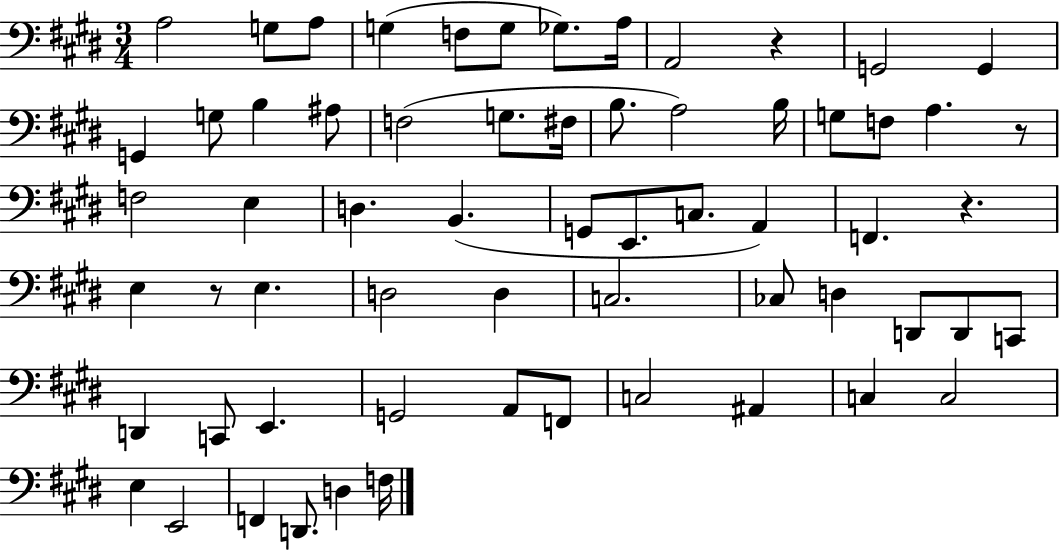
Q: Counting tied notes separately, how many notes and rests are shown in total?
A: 63